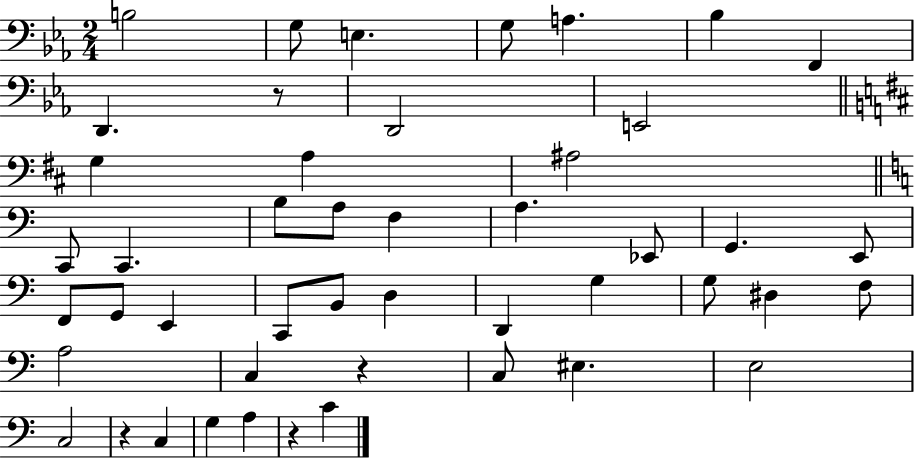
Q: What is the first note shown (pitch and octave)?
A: B3